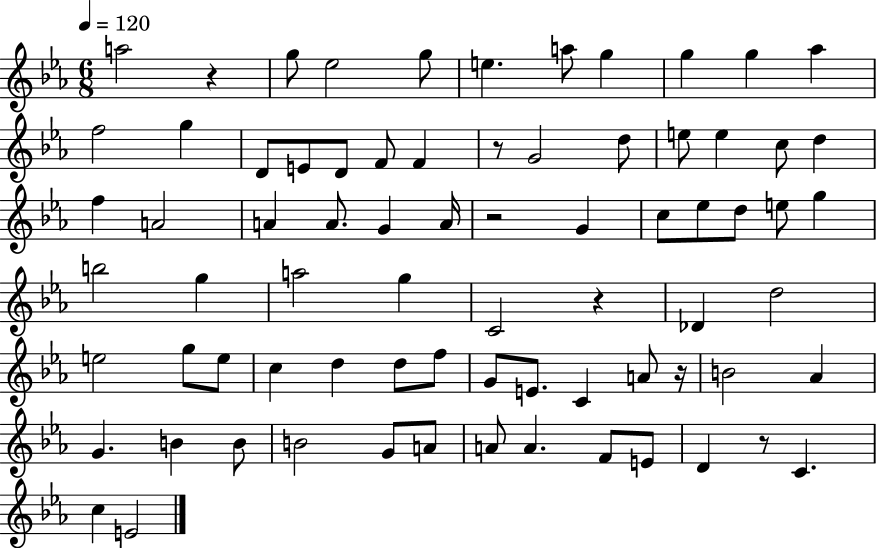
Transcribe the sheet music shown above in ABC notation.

X:1
T:
M:6/8
L:1/8
Q:1/4=120
K:Eb
=a4 z2 | g e4 g | =e3 =a g2 | g2 g2 a2 |
f4 g2 | D =E D F F2 | z G4 d | =e =e2 c d2 |
f2 =A4 | =A2 =A3/2 G2 =A/2 | z4 G2 | c e d =e g2 |
=b4 g2 | =a4 g2 | C4 z2 | _D2 =d4 |
=e4 g =e | c2 d2 d f | G =E3/2 C2 =A z/2 | =B4 A2 |
G3 =B2 =B | =B4 G =A | =A =A3 F =E | D2 z C3 |
c2 =E4 |]